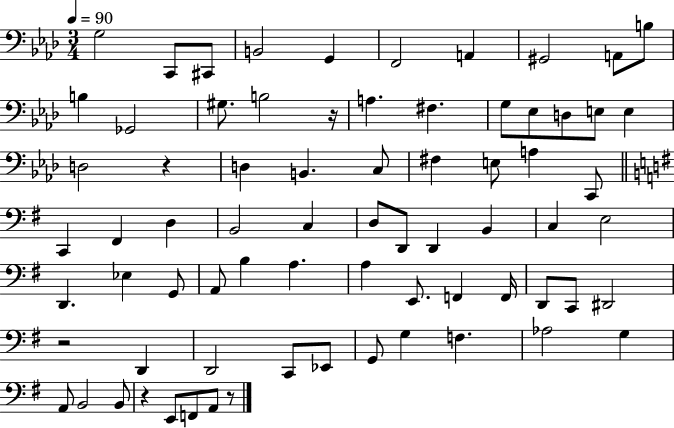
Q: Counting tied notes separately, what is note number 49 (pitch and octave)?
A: F2